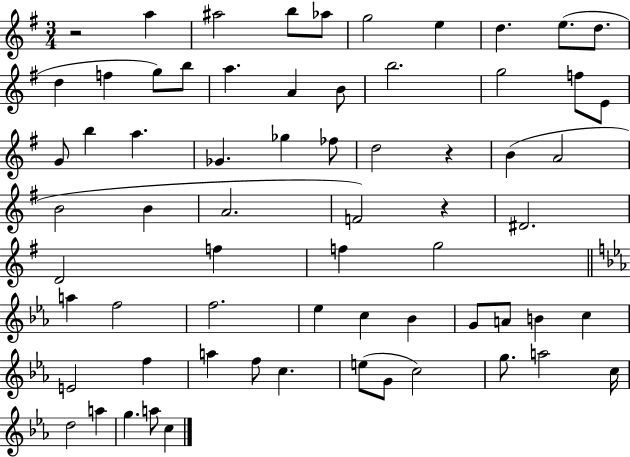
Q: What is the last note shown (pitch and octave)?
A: C5